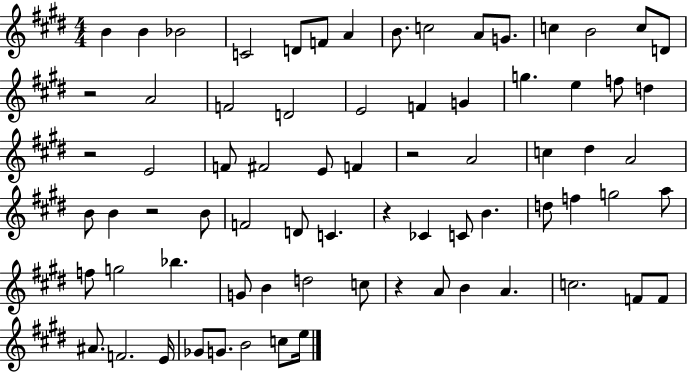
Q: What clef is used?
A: treble